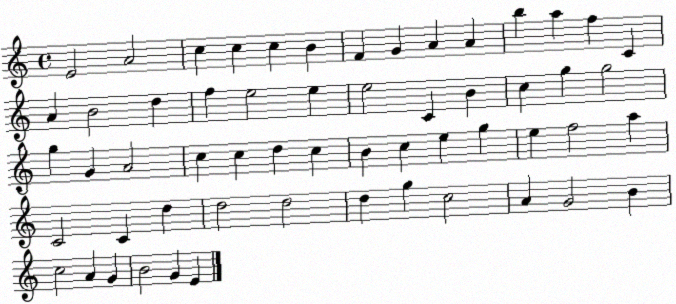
X:1
T:
M:C
L:1/8
K:C
E4 A4 | c2 c2 c2 B2 | F2 G2 A2 A2 | b2 a2 f2 C2 |
A2 B4 d2 | f2 e4 e2 | e4 C2 B2 | c2 g2 g4 |
g2 G2 A4 | c2 c2 d2 c2 | B2 c2 e2 g2 | e2 f4 a2 |
C4 C2 d2 | d4 d4 | d2 g2 c4 | A2 G4 B2 |
c4 A2 G2 | B4 G2 E2 |]